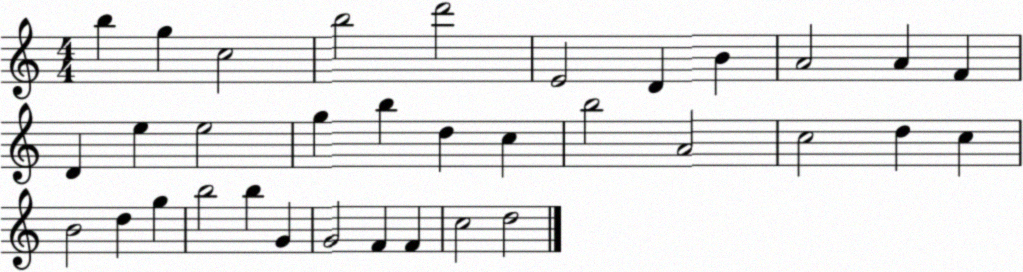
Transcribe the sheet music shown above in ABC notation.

X:1
T:
M:4/4
L:1/8
K:C
b2 g2 c4 | b4 d'4 | E4 D2 B2 | A4 A2 F2 |
D2 e2 e4 | g2 b2 d2 c2 | b4 A4 | c4 d2 c2 |
B4 d2 g2 | b4 b2 G2 | G4 F2 F2 | c4 d4 |]